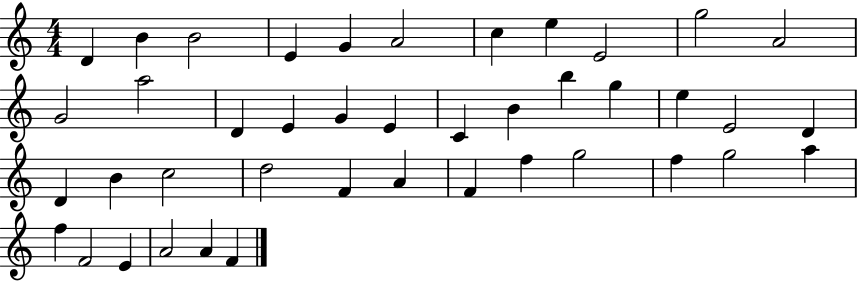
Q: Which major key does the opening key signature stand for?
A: C major